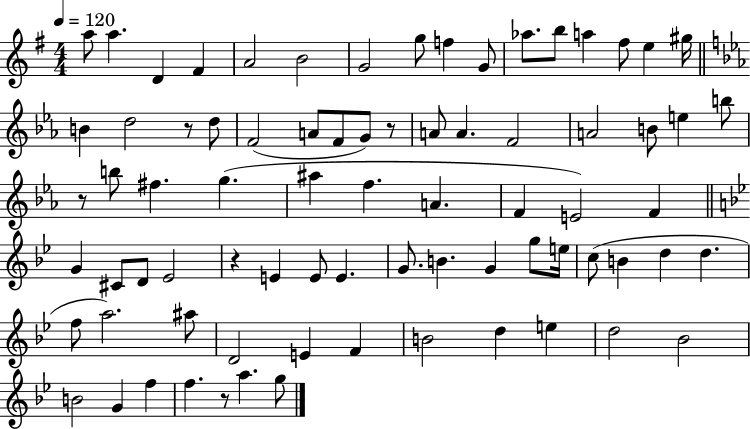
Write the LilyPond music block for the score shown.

{
  \clef treble
  \numericTimeSignature
  \time 4/4
  \key g \major
  \tempo 4 = 120
  a''8 a''4. d'4 fis'4 | a'2 b'2 | g'2 g''8 f''4 g'8 | aes''8. b''8 a''4 fis''8 e''4 gis''16 | \break \bar "||" \break \key ees \major b'4 d''2 r8 d''8 | f'2( a'8 f'8 g'8) r8 | a'8 a'4. f'2 | a'2 b'8 e''4 b''8 | \break r8 b''8 fis''4. g''4.( | ais''4 f''4. a'4. | f'4 e'2) f'4 | \bar "||" \break \key bes \major g'4 cis'8 d'8 ees'2 | r4 e'4 e'8 e'4. | g'8. b'4. g'4 g''8 e''16 | c''8( b'4 d''4 d''4. | \break f''8 a''2.) ais''8 | d'2 e'4 f'4 | b'2 d''4 e''4 | d''2 bes'2 | \break b'2 g'4 f''4 | f''4. r8 a''4. g''8 | \bar "|."
}